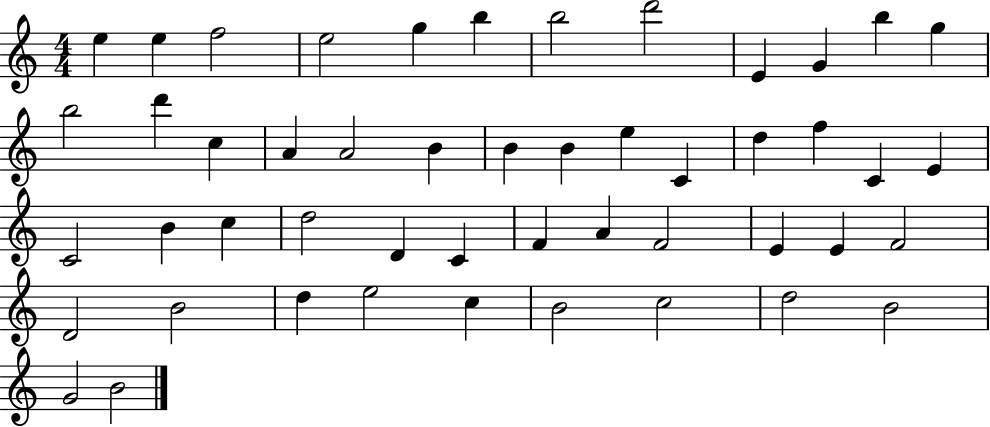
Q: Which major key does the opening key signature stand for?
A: C major